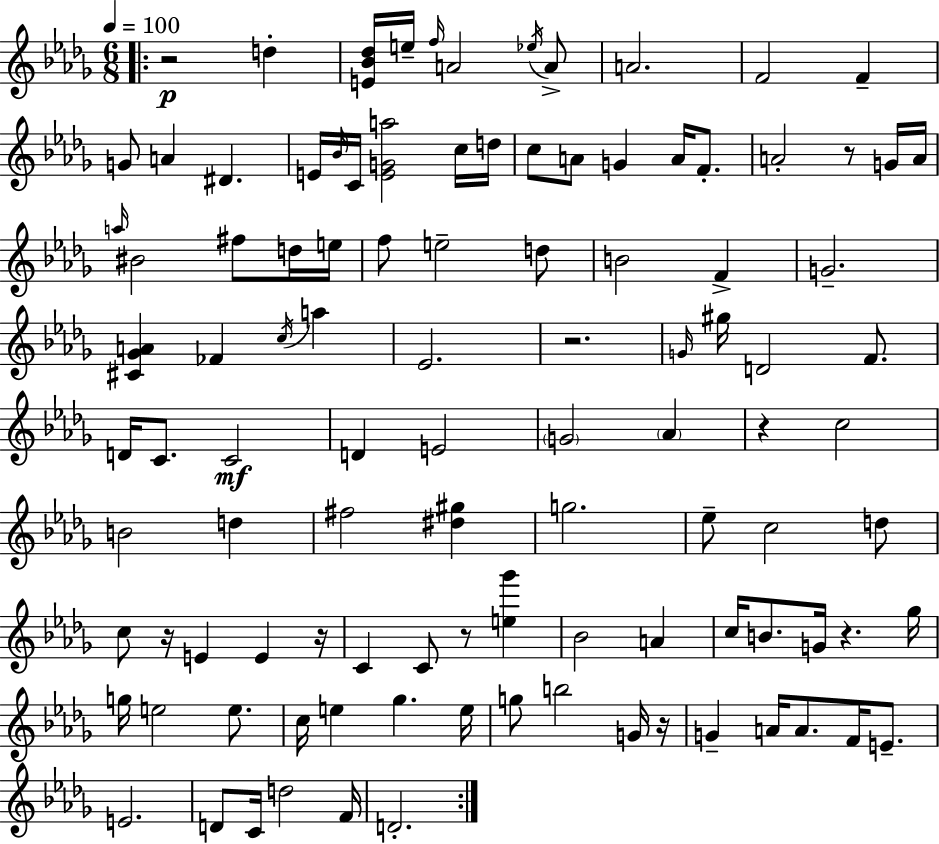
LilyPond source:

{
  \clef treble
  \numericTimeSignature
  \time 6/8
  \key bes \minor
  \tempo 4 = 100
  \repeat volta 2 { \bar ".|:" r2\p d''4-. | <e' bes' des''>16 e''16-- \grace { f''16 } a'2 \acciaccatura { ees''16 } a'8-> | a'2. | f'2 f'4-- | \break g'8 a'4 dis'4. | e'16 \grace { bes'16 } c'16 <e' g' a''>2 c''16 d''16 | c''8 a'8 g'4 a'16 f'8.-. | a'2-. r8 g'16 a'16 | \break \grace { a''16 } bis'2 fis''8 d''16 e''16 | f''8 e''2-- d''8 | b'2 f'4-> | g'2.-- | \break <cis' ges' a'>4 fes'4 \acciaccatura { c''16 } a''4 | ees'2. | r2. | \grace { g'16 } gis''16 d'2 f'8. | \break d'16 c'8. c'2\mf | d'4 e'2 | \parenthesize g'2 \parenthesize aes'4 | r4 c''2 | \break b'2 d''4 | fis''2 <dis'' gis''>4 | g''2. | ees''8-- c''2 d''8 | \break c''8 r16 e'4 e'4 r16 | c'4 c'8 r8 <e'' ges'''>4 | bes'2 a'4 | c''16 b'8. g'16 r4. ges''16 | \break g''16 e''2 e''8. | c''16 e''4 ges''4. e''16 | g''8 b''2 g'16 r16 | g'4-- a'16 a'8. f'16 e'8.-- | \break e'2. | d'8 c'16 d''2 f'16 | d'2.-. | }
}